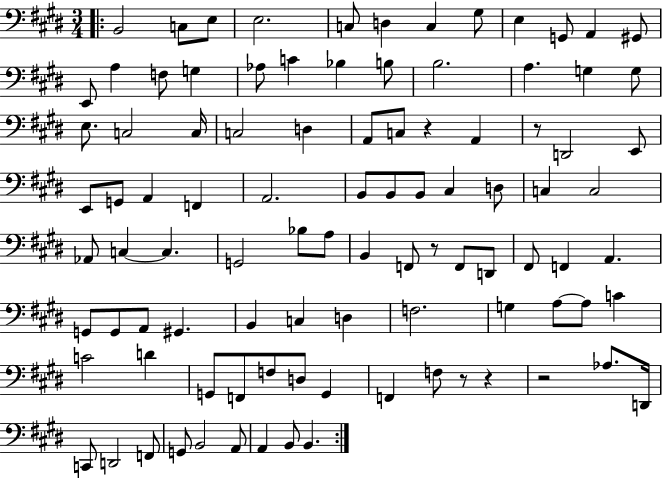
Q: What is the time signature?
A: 3/4